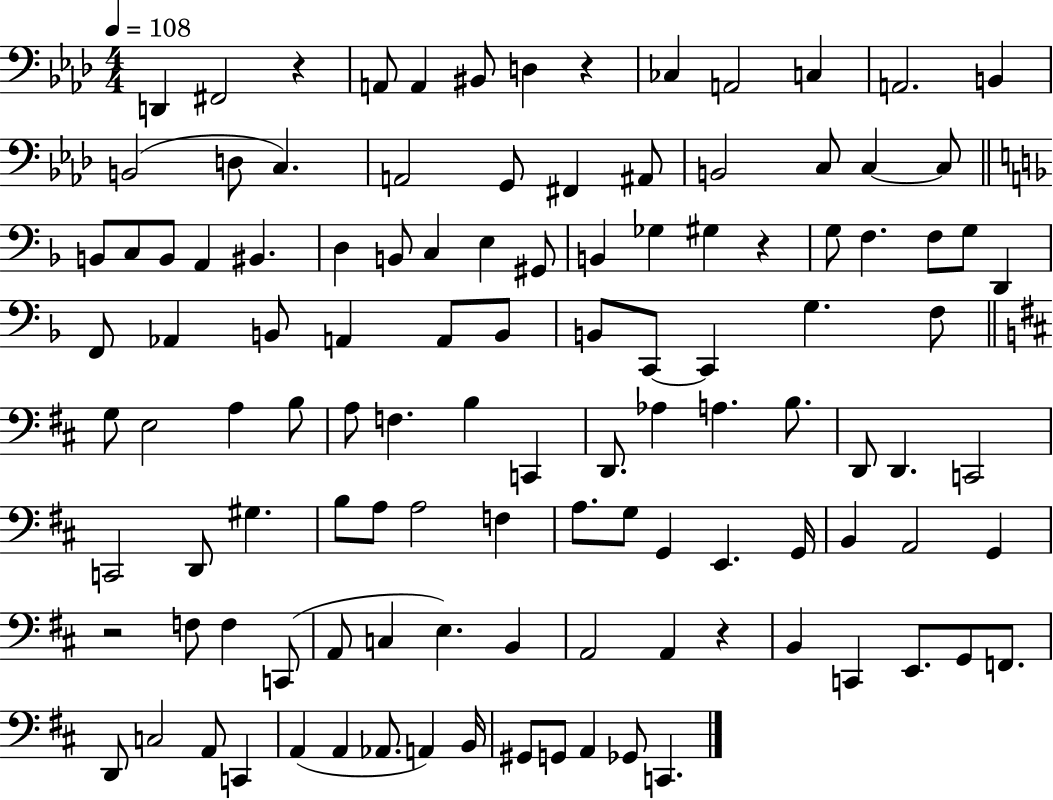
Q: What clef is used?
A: bass